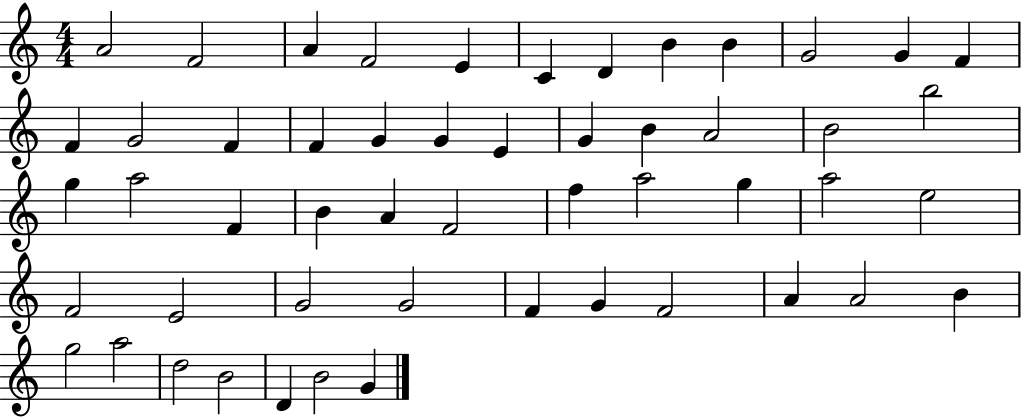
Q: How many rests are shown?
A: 0